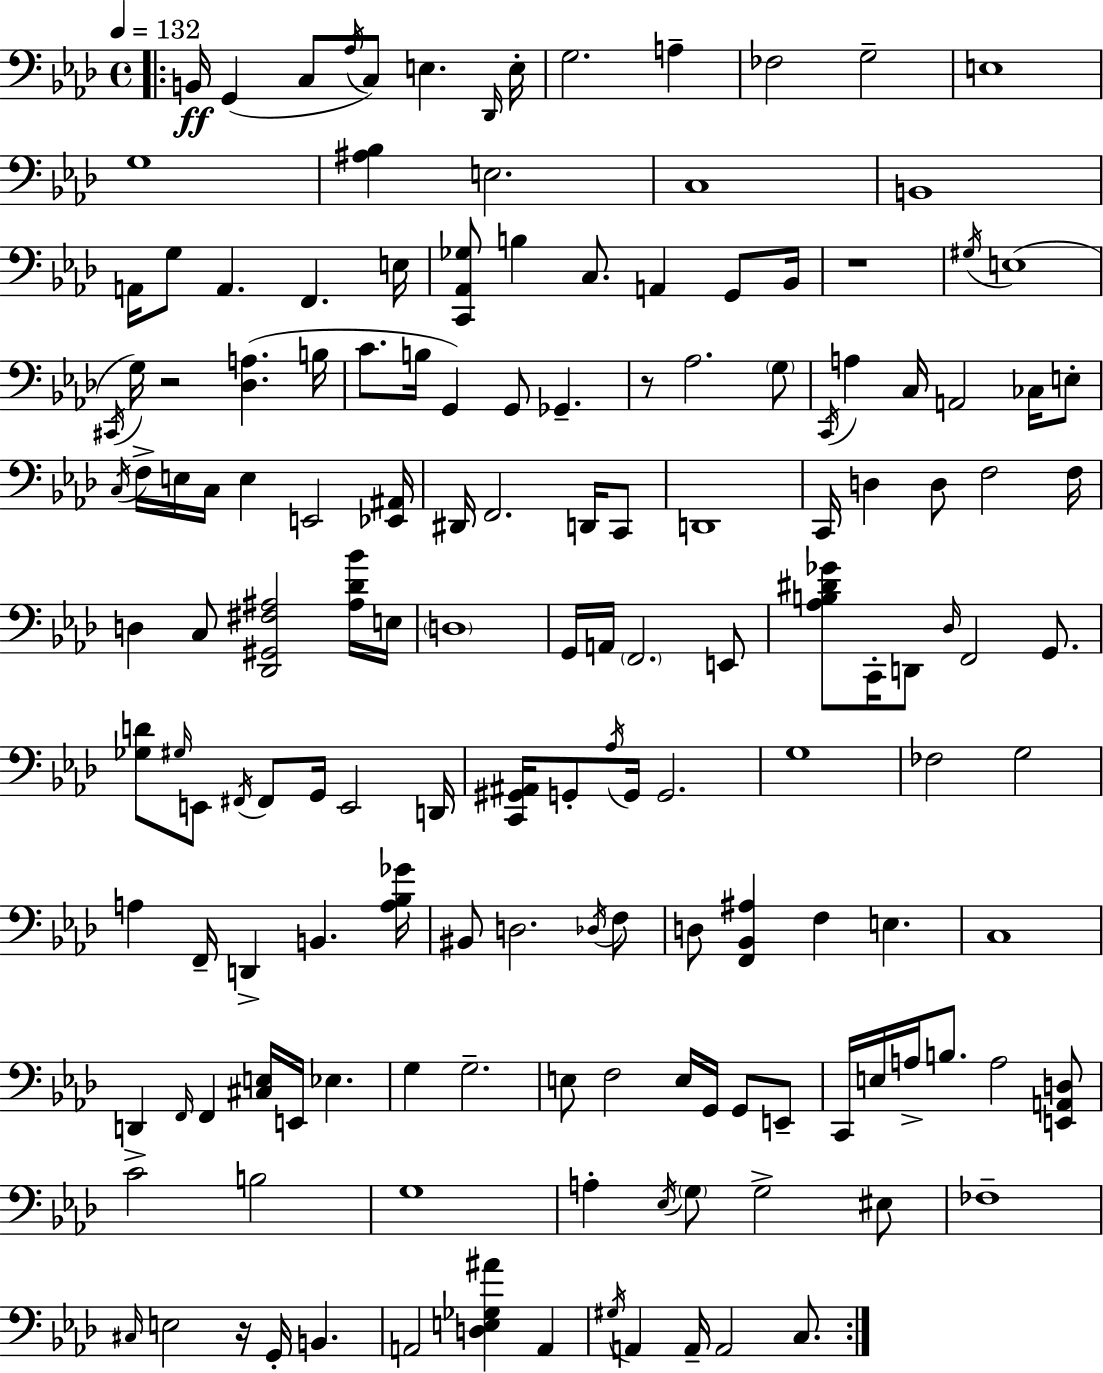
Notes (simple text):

B2/s G2/q C3/e {Ab3/s} C3/e E3/q. {Db2/s} E3/s G3/h. A3/q Fb3/h G3/h E3/w G3/w [A#3,Bb3]/q E3/h. C3/w B2/w A2/s G3/e A2/q. F2/q. E3/s [C2,Ab2,Gb3]/e B3/q C3/e. A2/q G2/e Bb2/s R/w {G#3/s} E3/w {C#2/s} G3/s R/h [Db3,A3]/q. B3/s C4/e. B3/s G2/q G2/e Gb2/q. R/e Ab3/h. G3/e {C2/s} A3/q C3/s A2/h Cb3/s E3/e {C3/s} F3/s E3/s C3/s E3/q E2/h [Eb2,A#2]/s D#2/s F2/h. D2/s C2/e D2/w C2/s D3/q D3/e F3/h F3/s D3/q C3/e [Db2,G#2,F#3,A#3]/h [A#3,Db4,Bb4]/s E3/s D3/w G2/s A2/s F2/h. E2/e [Ab3,B3,D#4,Gb4]/e C2/s D2/e {Db3/s} F2/h G2/e. [Gb3,D4]/e {G#3/s} E2/e {F#2/s} F#2/e G2/s E2/h D2/s [C2,G#2,A#2]/s G2/e {Ab3/s} G2/s G2/h. G3/w Fb3/h G3/h A3/q F2/s D2/q B2/q. [A3,Bb3,Gb4]/s B#2/e D3/h. {Db3/s} F3/e D3/e [F2,Bb2,A#3]/q F3/q E3/q. C3/w D2/q {F2/s} F2/q [C#3,E3]/s E2/s Eb3/q. G3/q G3/h. E3/e F3/h E3/s G2/s G2/e E2/e C2/s E3/s A3/s B3/e. A3/h [E2,A2,D3]/e C4/h B3/h G3/w A3/q {Eb3/s} G3/e G3/h E#3/e Fb3/w {C#3/s} E3/h R/s G2/s B2/q. A2/h [D3,E3,Gb3,A#4]/q A2/q {G#3/s} A2/q A2/s A2/h C3/e.